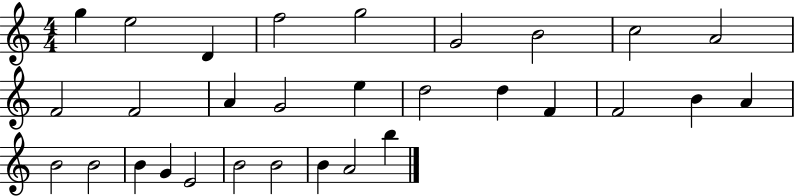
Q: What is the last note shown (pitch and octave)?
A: B5